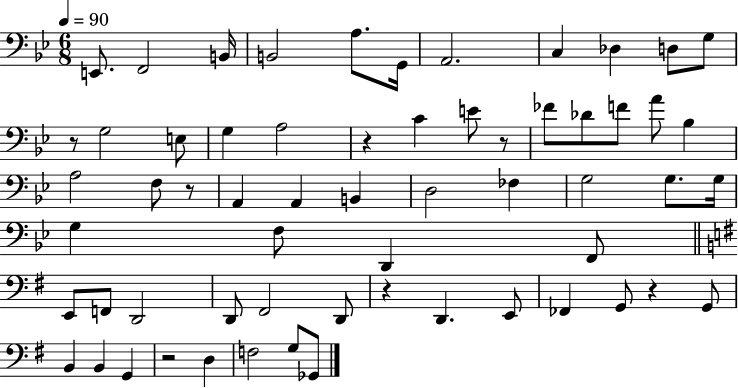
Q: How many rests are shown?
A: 7